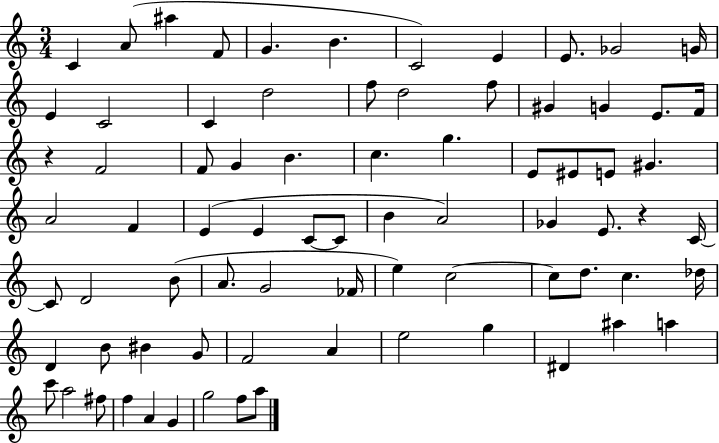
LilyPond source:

{
  \clef treble
  \numericTimeSignature
  \time 3/4
  \key c \major
  c'4 a'8( ais''4 f'8 | g'4. b'4. | c'2) e'4 | e'8. ges'2 g'16 | \break e'4 c'2 | c'4 d''2 | f''8 d''2 f''8 | gis'4 g'4 e'8. f'16 | \break r4 f'2 | f'8 g'4 b'4. | c''4. g''4. | e'8 eis'8 e'8 gis'4. | \break a'2 f'4 | e'4( e'4 c'8~ c'8 | b'4 a'2) | ges'4 e'8. r4 c'16~ | \break c'8 d'2 b'8( | a'8. g'2 fes'16 | e''4) c''2~ | c''8 d''8. c''4. des''16 | \break d'4 b'8 bis'4 g'8 | f'2 a'4 | e''2 g''4 | dis'4 ais''4 a''4 | \break c'''8 a''2 fis''8 | f''4 a'4 g'4 | g''2 f''8 a''8 | \bar "|."
}